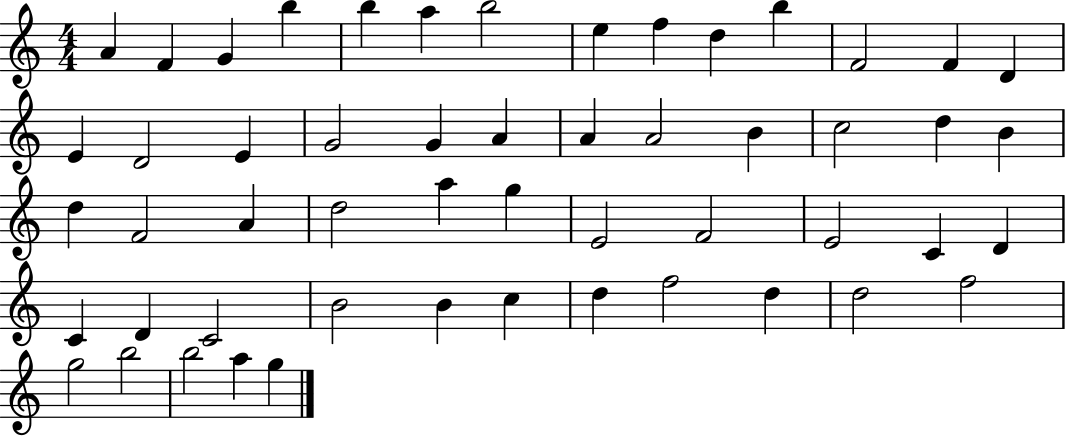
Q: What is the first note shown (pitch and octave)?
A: A4